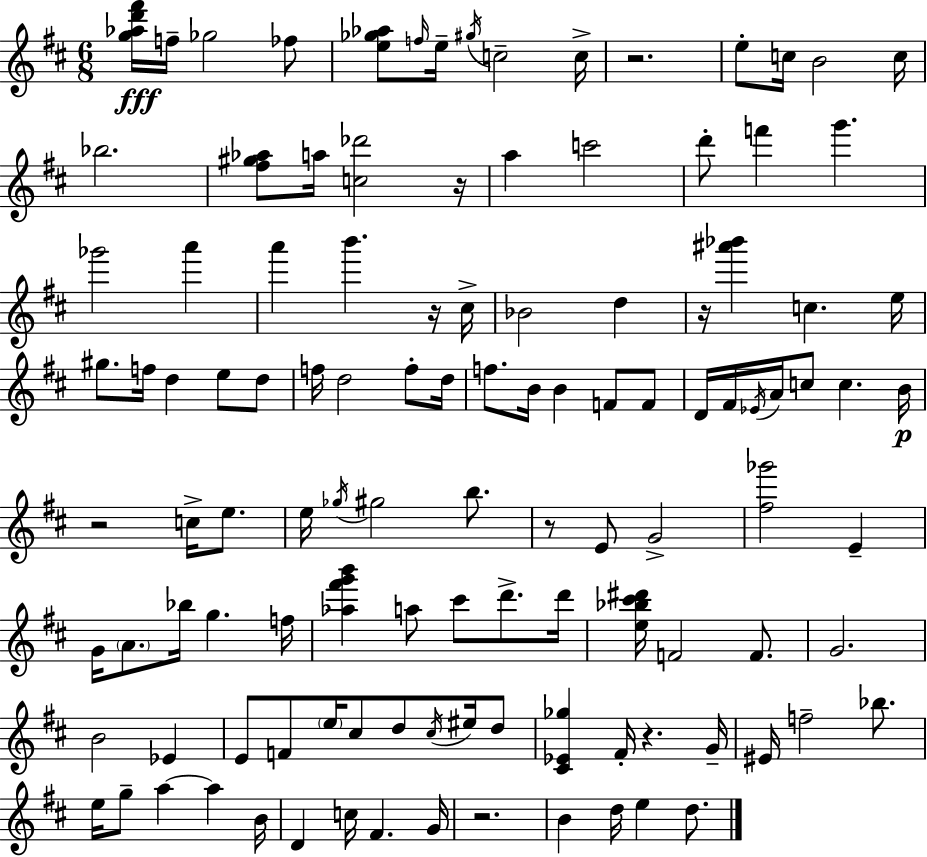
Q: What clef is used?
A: treble